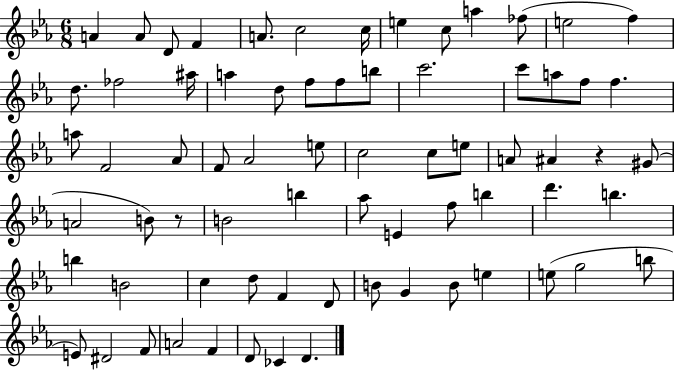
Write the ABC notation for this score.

X:1
T:
M:6/8
L:1/8
K:Eb
=A2 =A D F2 | =A3/2 c4 c/2 | =e2 c =a2 (_f | =e4 f2) |
d3/2 _f4 ^a/2 | =a2 d f f =b | c'6 | c' =a f f3 |
=a F4 _A | F A4 =e | c4 c =e | =A ^A2 z2 (^G |
=A4 =B) z | =B4 =b2 | a =E2 f =b2 | d'3 =b3 |
=b2 =B4 | c2 d F2 D | =B G2 =B =e2 | (=e g4 =b |
=E) ^D4 F | =A4 F2 | D _C2 D3 |]